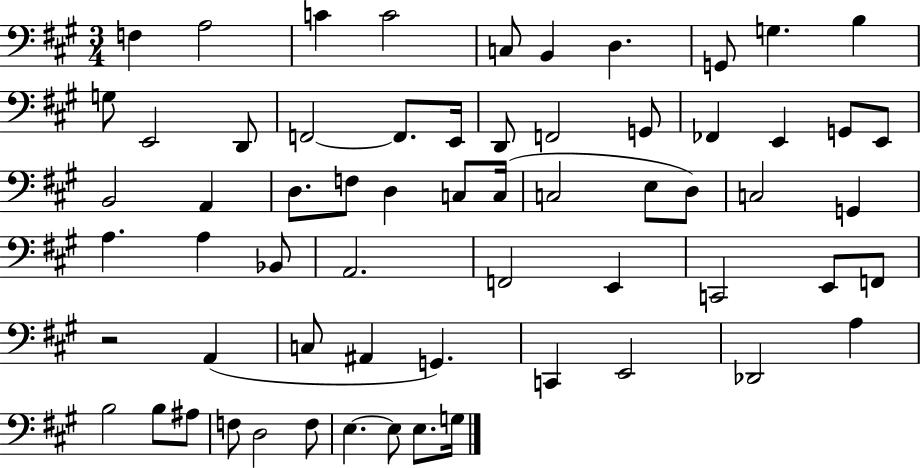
F3/q A3/h C4/q C4/h C3/e B2/q D3/q. G2/e G3/q. B3/q G3/e E2/h D2/e F2/h F2/e. E2/s D2/e F2/h G2/e Fb2/q E2/q G2/e E2/e B2/h A2/q D3/e. F3/e D3/q C3/e C3/s C3/h E3/e D3/e C3/h G2/q A3/q. A3/q Bb2/e A2/h. F2/h E2/q C2/h E2/e F2/e R/h A2/q C3/e A#2/q G2/q. C2/q E2/h Db2/h A3/q B3/h B3/e A#3/e F3/e D3/h F3/e E3/q. E3/e E3/e. G3/s